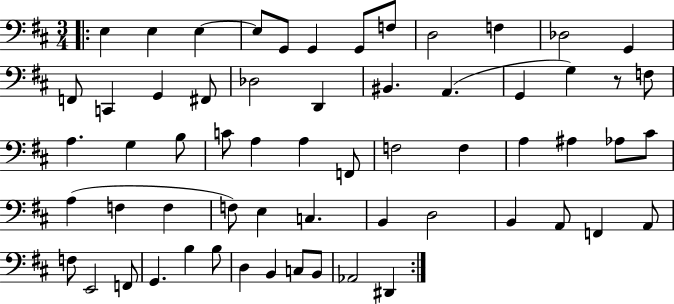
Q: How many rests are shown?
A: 1